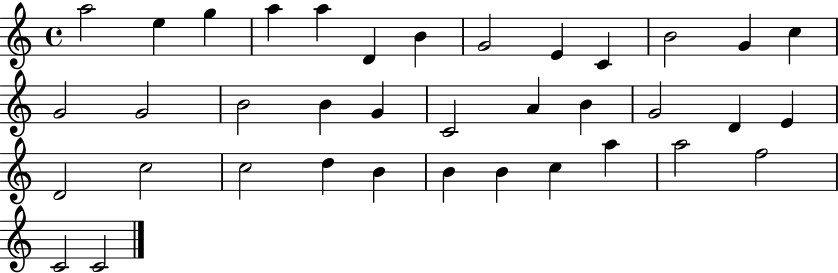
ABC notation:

X:1
T:
M:C
L:1/8
K:C
a4 e2 g2 | a2 a2 D2 B2 | G4 E2 C2 | B4 G2 c2 |
G4 G4 | B4 B2 G2 | C4 A2 B2 | G4 D2 E2 |
D4 c4 | c4 d2 B2 | B2 B2 c2 a2 | a4 f4 |
C4 C4 |]